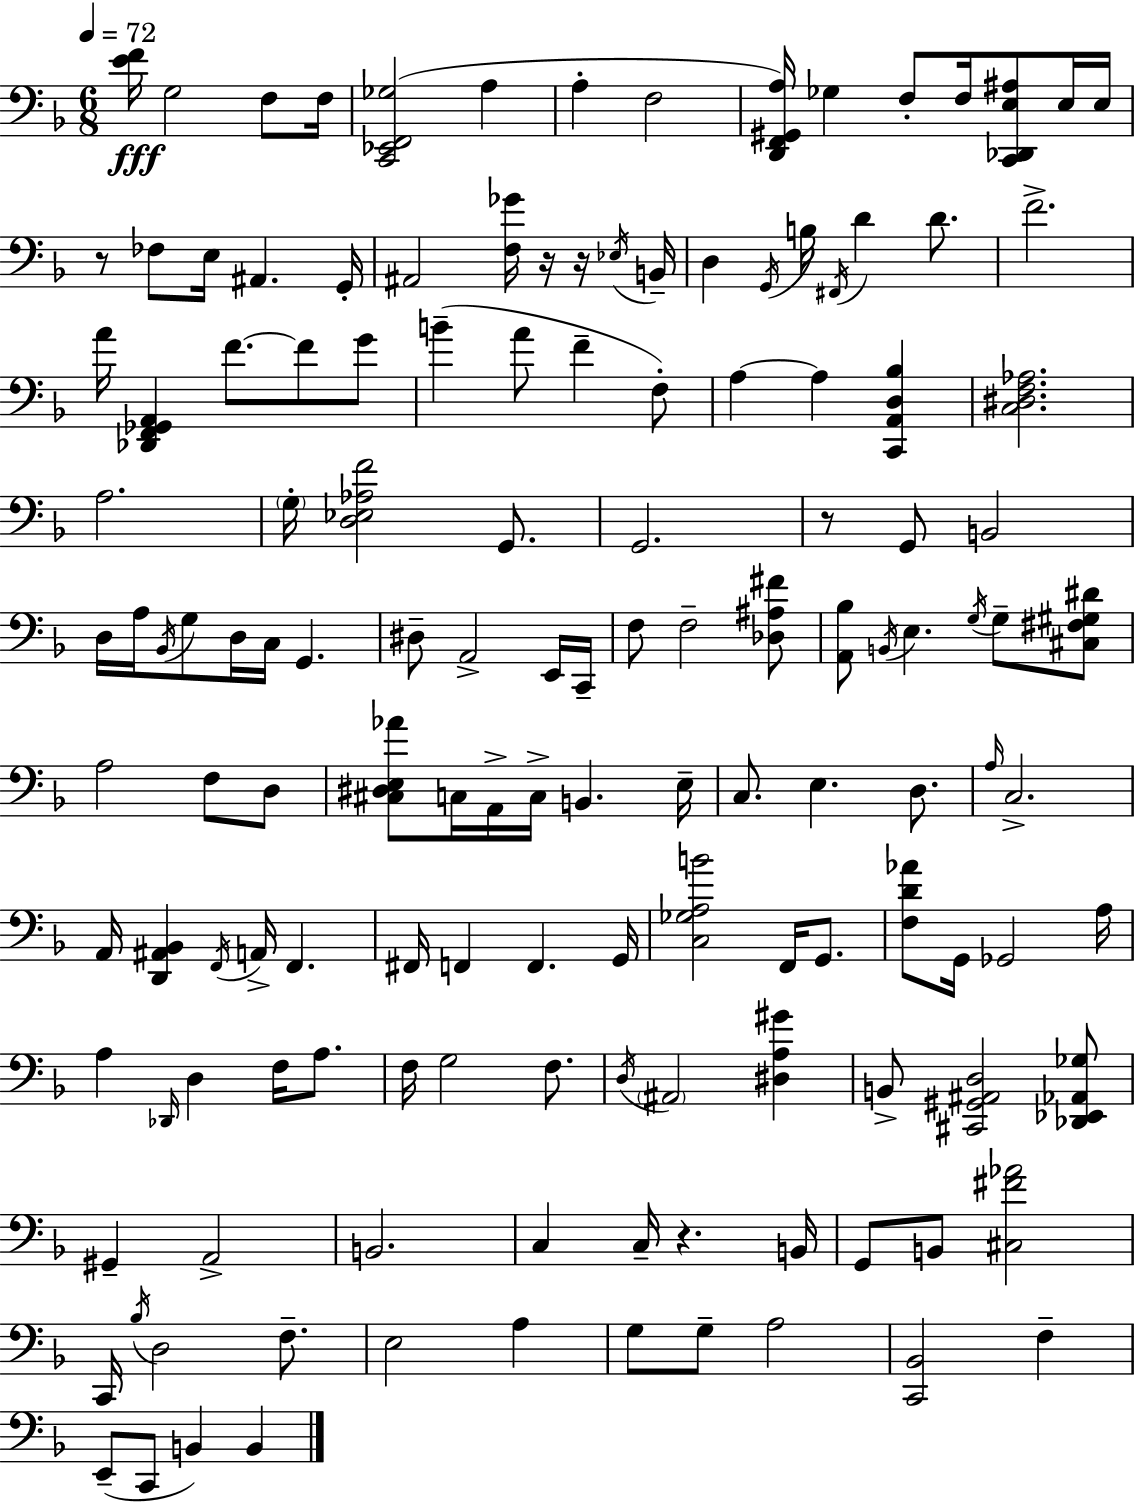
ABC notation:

X:1
T:
M:6/8
L:1/8
Q:1/4=72
K:Dm clef=bass
!fff![EF]/2 G,4 F, F,/2 | ([C,,_E,,F,,_G,]4 A,2 | .A,2 F,4 | [D,,F,,^G,,A,]/2) _G,2 .F, F,/2 [C,,_D,,E,^A,] E,/2 E,/2 |
z _F, E,/2 ^A,,3 .G,,/2 | ^A,,4 [F,_G]/2 z/2 z/2 {/_E,/2} !tenuto!=B,,/2 | D,2 {/G,,/2} =B,/2 {/^F,,/2} D2 D3/2 | !accent!F6 |
A/2 [_D,,F,,_G,,A,,]2 F3/2- F =G | (!tenuto!=B2 A !tenuto!F2 .F,) | A,2- A,2 [C,,A,,D,B,]2 | [C,^D,F,_A,]6 |
A,6 | .G,/2 [D,_E,_A,F]4 G,,3/2 | G,,6 | z G,, =B,,4 |
D,/2 A,/2 {/B,,/2} G, D,/2 C,/2 G,,3 | !tenuto!^D, !accent!A,,4 E,,/2 !tenuto!C,,/2 | F, !tenuto!F,4 [_D,^A,^F] | [A,,B,] {/=B,,/2} E,3 {/G,/2} !tenuto!G, [^C,^F,^G,^D] |
A,4 F, D, | [^C,^D,E,_A] =C,/2 !accent!=A,,/2 !accent!=C,/2 =B,,3 !tenuto!E,/2 | C,3/2 E,3 D,3/2 | {A,/2} !accent!C,6 |
A,,/2 [D,,^A,,B,,]2 {/F,,/2} !accent!=A,,/2 F,,3 | ^F,,/2 =F,,2 =F,,3 G,,/2 | [C,_G,A,=B]4 F,,/2 =G,,3/2 | [F,D_A] G,,/2 _G,,4 =A,/2 |
A,2 {_D,,/2} =D,2 F,/2 A,3/2 | F,/2 G,4 F,3/2 | {/D,/2} ^A,,4 [^D,=A,^G]2 | !accent!=B,, [^C,,^G,,^A,,D,]4 [_D,,_E,,_A,,_G,] |
!tenuto!^G,,2 !accent!A,,4 | =B,,6 | C,2 !tenuto!C,/2 z3 =B,,/2 | G,, =B,, [^C,^F_A]4 |
C,,/2 {/B,/2} D,4 !tenuto!F,3/2 | E,4 A,2 | G, !tenuto!G, A,4 | [C,,B,,]4 !tenuto!F,2 |
(!tenuto!E,, C,, =B,,2) =B,,2 |]